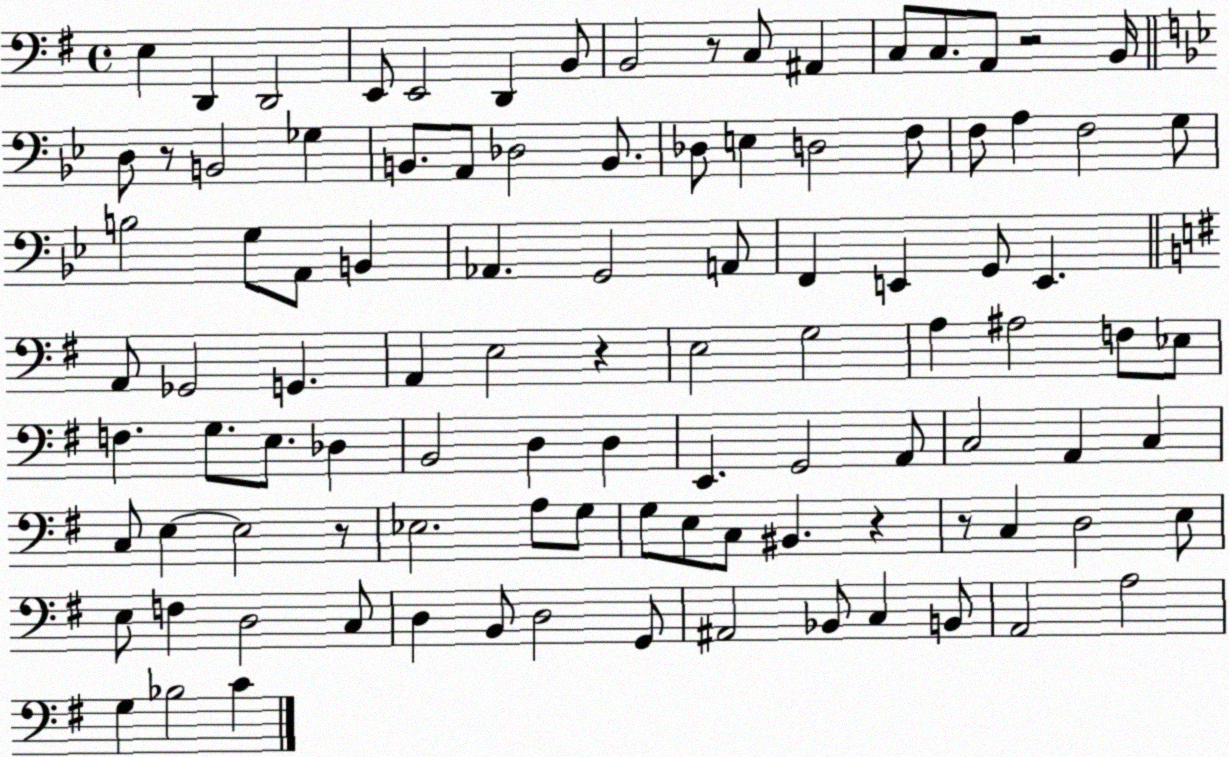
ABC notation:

X:1
T:
M:C
L:1/8
K:G clef=bass
E,2 D,,2 D,,4 | E,, E,,4 D,,2 B,, | B,,4 z C, ^A,,2 | C, C,3/2 A,, z4 B,,/2 ||
K:Bb clef=bass
D, z =B,,4 _G,2 | =B,,3/2 A,, _D,4 =B,,3/2 | _D, =E,2 =D,4 F, | F, A,2 F,4 G, |
=B,4 G, A,, =B,,2 | _A,,3 G,,4 =A,, | F,,2 =E,,2 G,, =E,,3 ||
K:Em clef=bass
A,, _G,,4 =G,,3 | A,,2 E,4 z2 | E,4 G,4 | A,2 ^A,4 =F, _E, |
=F,3 G,3/2 E,3/2 _D,2 | B,,4 D,2 D,2 | E,,3 G,,4 A,, | C,4 A,,2 C,2 |
C, E,2- E,4 z | _E,6 A, G, | G, E, C, ^B,,3 z2 | z C,2 D,4 E, |
E, =F,2 D,4 C, | D,2 B,, D,4 G,, | ^A,,4 _B,, C,2 =B,, | A,,4 A,4 |
G,2 _B,4 C2 |]